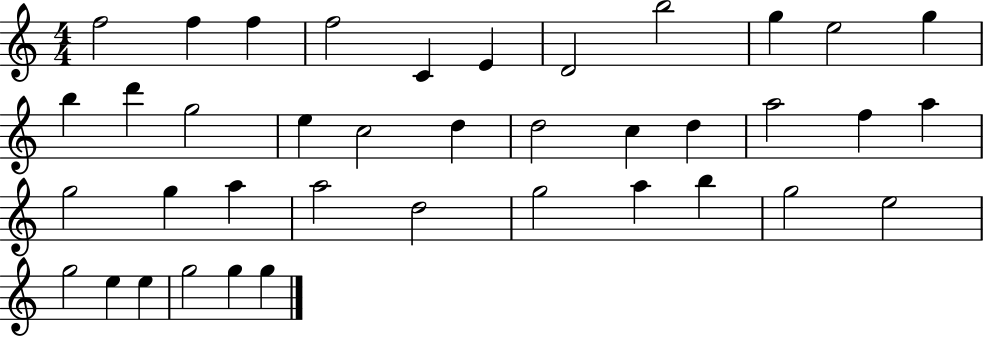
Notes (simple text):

F5/h F5/q F5/q F5/h C4/q E4/q D4/h B5/h G5/q E5/h G5/q B5/q D6/q G5/h E5/q C5/h D5/q D5/h C5/q D5/q A5/h F5/q A5/q G5/h G5/q A5/q A5/h D5/h G5/h A5/q B5/q G5/h E5/h G5/h E5/q E5/q G5/h G5/q G5/q